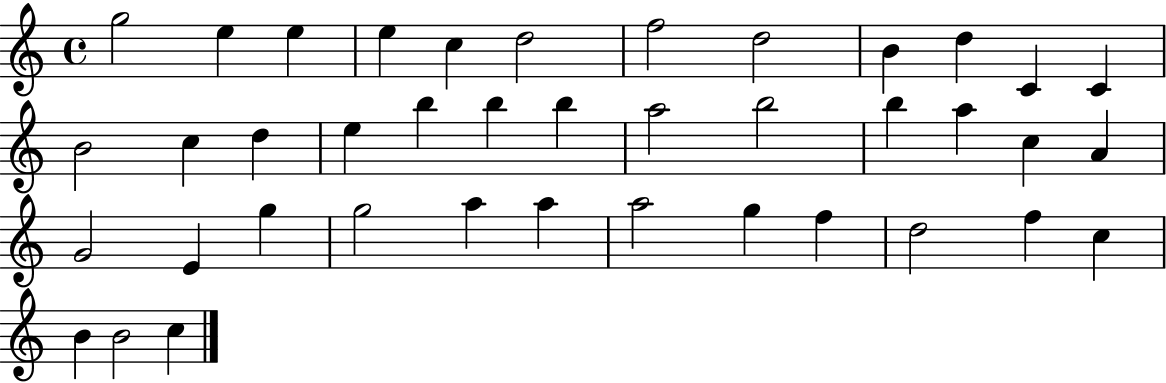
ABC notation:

X:1
T:
M:C
L:1/8
K:C
g4 e2 e2 | e2 c2 d4 | f4 d4 | B2 d2 C2 C2 |
B4 c2 d2 | e2 b2 b2 b2 | a4 b4 | b2 a2 c2 A2 |
G4 E2 g2 | g4 a2 a2 | a4 g2 f2 | d4 f2 c2 |
B2 B4 c2 |]